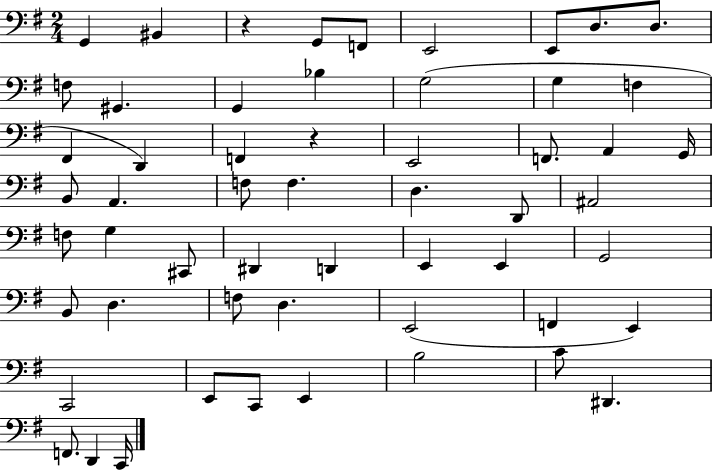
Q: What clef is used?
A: bass